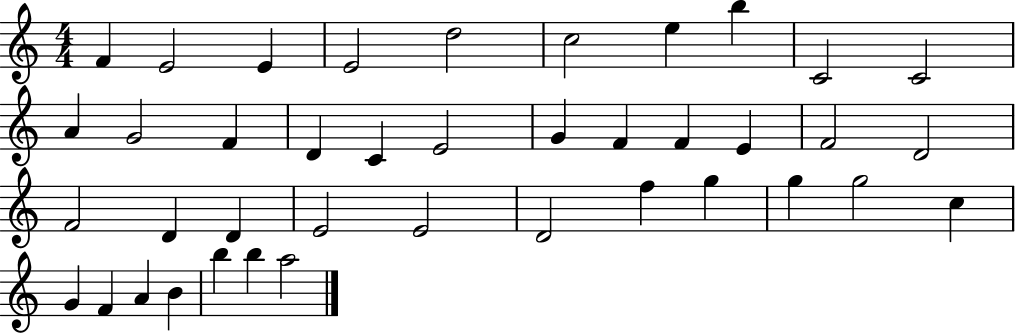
X:1
T:
M:4/4
L:1/8
K:C
F2 E4 E2 | E4 d4 | c4 e2 b2 | C4 C4 |
A2 G4 F2 | D2 C2 E4 | G2 F2 F2 E2 | F4 D4 |
F4 D2 D2 | E4 E4 | D4 f2 g2 | g2 g4 c2 |
G2 F2 A2 B2 | b2 b2 a4 |]